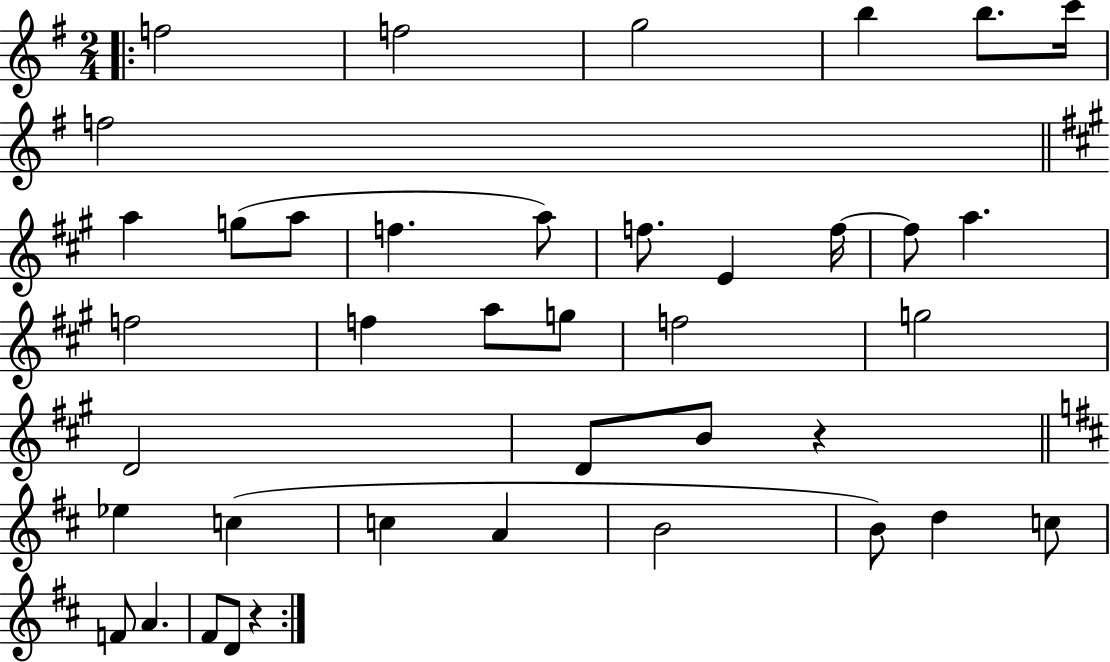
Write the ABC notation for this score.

X:1
T:
M:2/4
L:1/8
K:G
|: =f4 | =f4 | g4 | b2 b3/2 c'/2 |
=f4 ||
K:A
a2 (=g a | =f3 a) | =f3/2 E2 =f/2- | =f a3 |
=f4 | =f2 a =g | =f4 | =g4 |
D4 | D B z2 ||
K:Bm
_e2 (=c2 | =c2 A2 | B4 | B) d2 =c |
=F A3 | F D z2 :|